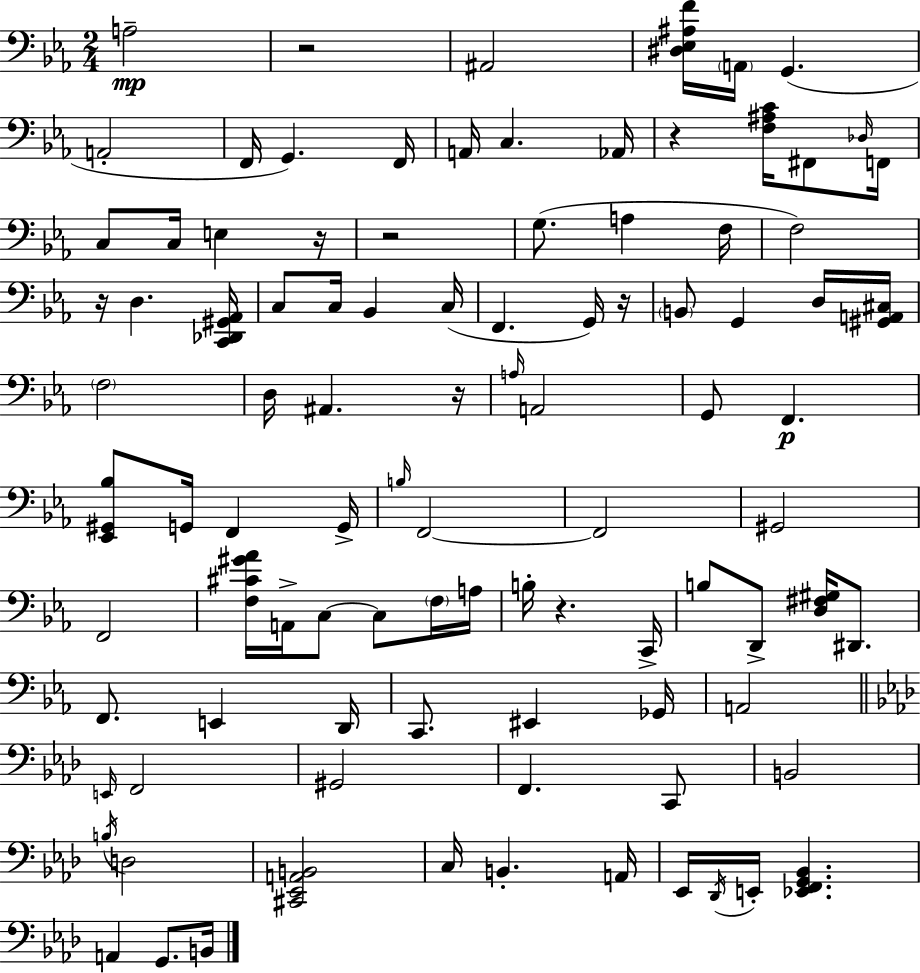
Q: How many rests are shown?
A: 8